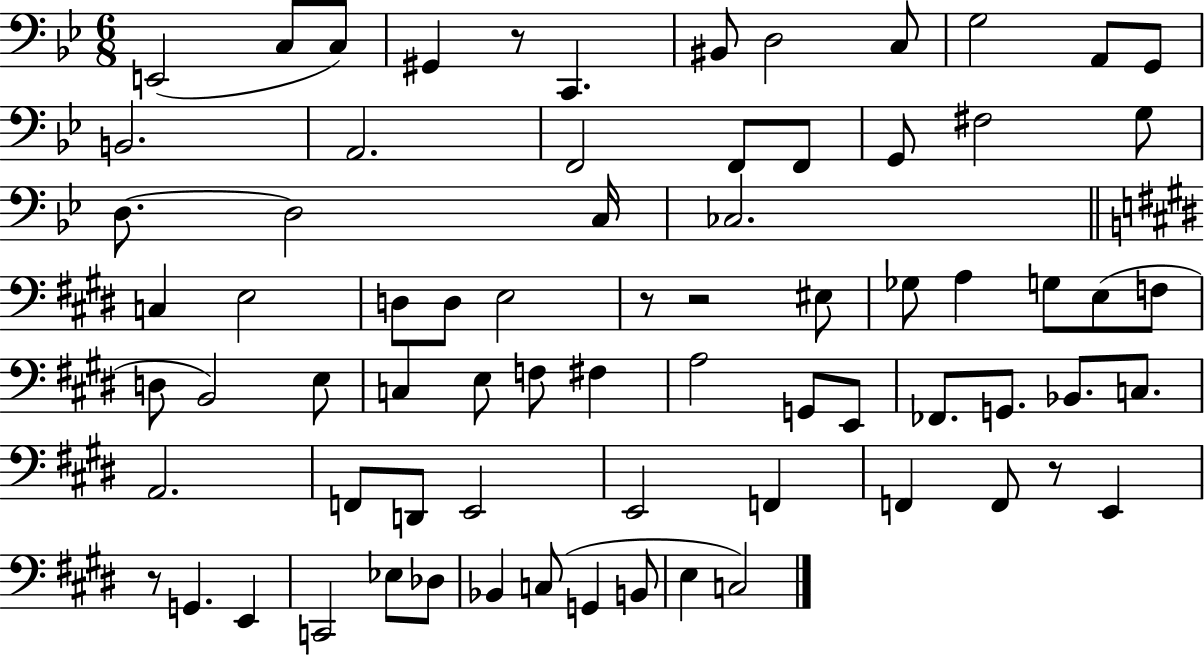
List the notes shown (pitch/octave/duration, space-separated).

E2/h C3/e C3/e G#2/q R/e C2/q. B#2/e D3/h C3/e G3/h A2/e G2/e B2/h. A2/h. F2/h F2/e F2/e G2/e F#3/h G3/e D3/e. D3/h C3/s Cb3/h. C3/q E3/h D3/e D3/e E3/h R/e R/h E#3/e Gb3/e A3/q G3/e E3/e F3/e D3/e B2/h E3/e C3/q E3/e F3/e F#3/q A3/h G2/e E2/e Fb2/e. G2/e. Bb2/e. C3/e. A2/h. F2/e D2/e E2/h E2/h F2/q F2/q F2/e R/e E2/q R/e G2/q. E2/q C2/h Eb3/e Db3/e Bb2/q C3/e G2/q B2/e E3/q C3/h